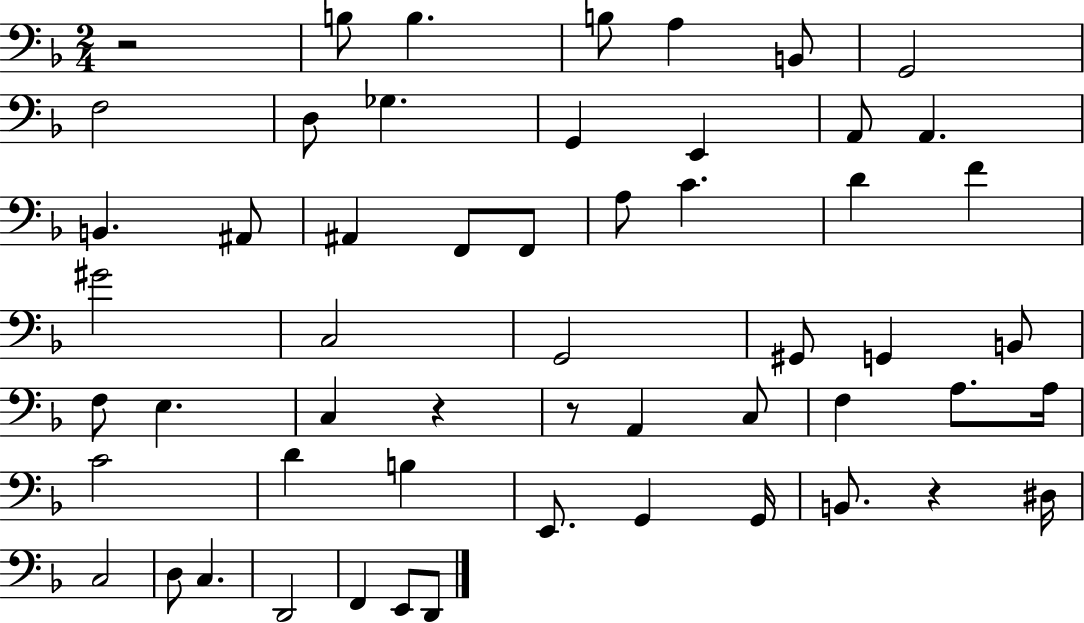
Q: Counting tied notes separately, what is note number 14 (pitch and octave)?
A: B2